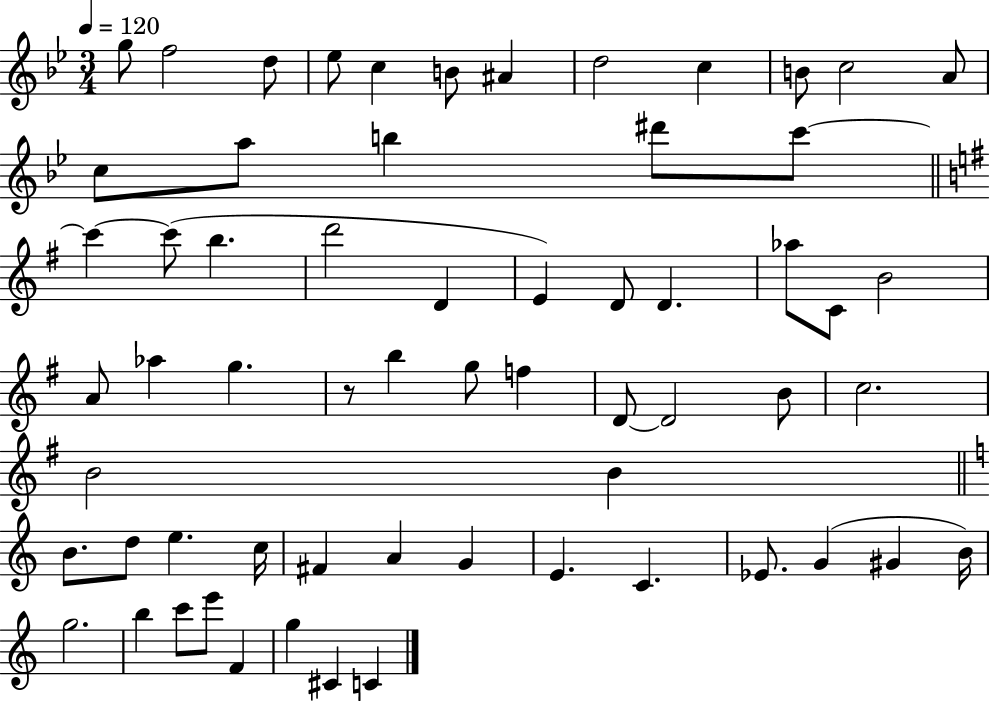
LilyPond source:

{
  \clef treble
  \numericTimeSignature
  \time 3/4
  \key bes \major
  \tempo 4 = 120
  g''8 f''2 d''8 | ees''8 c''4 b'8 ais'4 | d''2 c''4 | b'8 c''2 a'8 | \break c''8 a''8 b''4 dis'''8 c'''8~ | \bar "||" \break \key g \major c'''4~ c'''8( b''4. | d'''2 d'4 | e'4) d'8 d'4. | aes''8 c'8 b'2 | \break a'8 aes''4 g''4. | r8 b''4 g''8 f''4 | d'8~ d'2 b'8 | c''2. | \break b'2 b'4 | \bar "||" \break \key c \major b'8. d''8 e''4. c''16 | fis'4 a'4 g'4 | e'4. c'4. | ees'8. g'4( gis'4 b'16) | \break g''2. | b''4 c'''8 e'''8 f'4 | g''4 cis'4 c'4 | \bar "|."
}